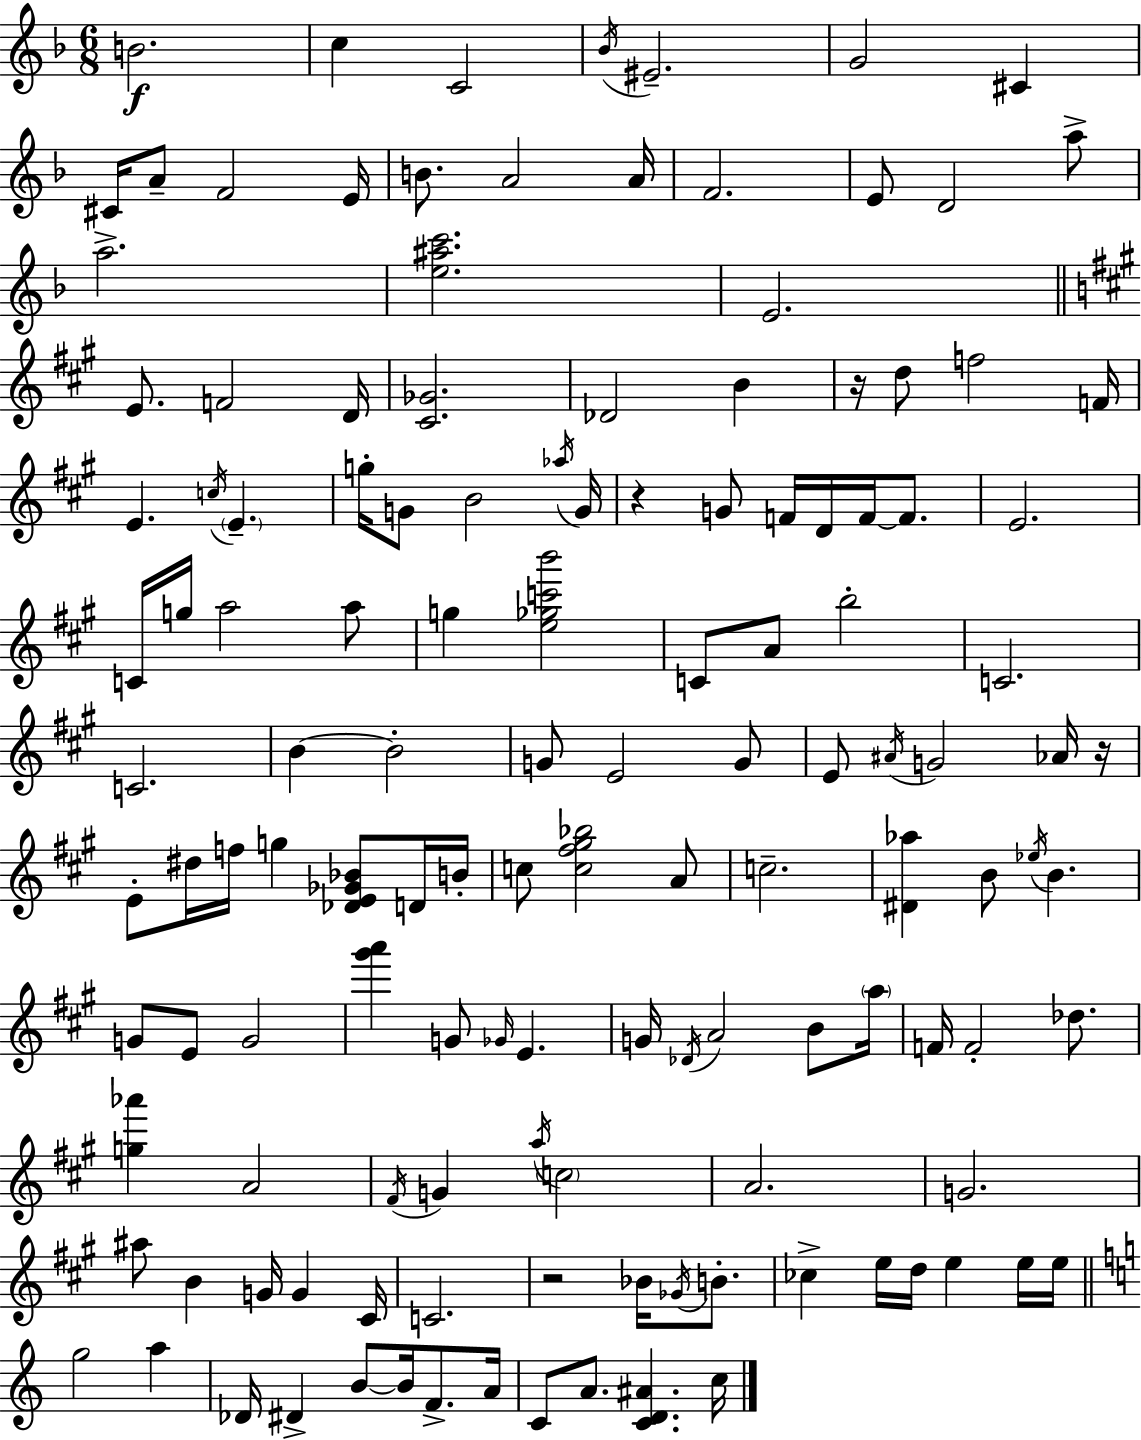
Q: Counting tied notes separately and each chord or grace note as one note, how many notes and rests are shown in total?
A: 133